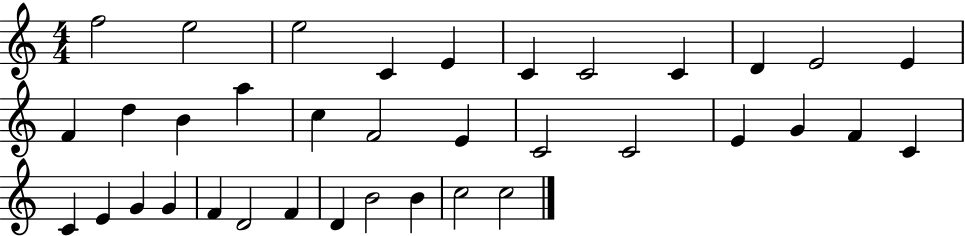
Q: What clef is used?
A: treble